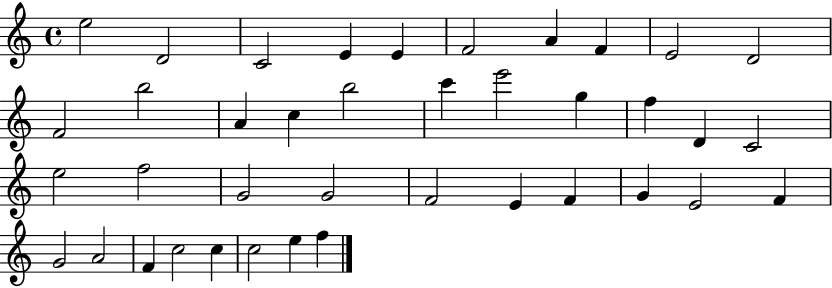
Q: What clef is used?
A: treble